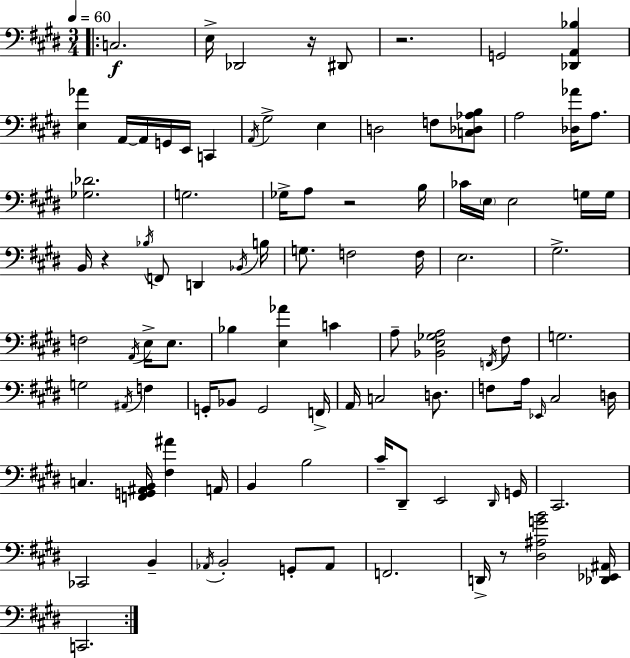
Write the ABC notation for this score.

X:1
T:
M:3/4
L:1/8
Q:1/4=60
K:E clef=bass
|: !f!=C,6 | !accent!E,/2 _D,,4 z/2 ^D,, | z6 | =G,,4 [_D,,A,,_B,]2 |
[E,_A]2 =A,,/2- =A,,/2 =G,,/2 E,,/2 =C,,2 | {/A,,/2} !accent!G,4 E,2 | =D,4 =F, [=C,_D,_A,B,] | A,4 [_D,_A]/2 =A,3/2 |
[_G,_D]6 | =G,6 | !accent!_G,/2 A, z4 B,/2 | _C/2 E,/2 E,4 =G,/2 =G,/2 |
B,,/2 z2 {/_B,/2} =F,, =D,,2 {/_B,,/2} =B,/2 | =G,3/2 =F,4 =F,/2 | E,6 | !accent!G,6 |
=F,4 {/A,,/2} !accent!E,/2 E,3/2 | _B,2 [E,_A]2 =C2 | !tenuto!A, [_B,,E,_G,A,]4 {/=F,,/2} ^F, | =G,6 |
=G,4 {/^A,,/2} =F,2 | .=G,,/2 _B,, =G,,4 !accent!=F,,/2 | A,,/2 =C,4 =D,3/2 | =F, A,/2 {_E,,/2} C,4 =D,/2 |
=C,3 [=F,,=G,,^A,,B,,]/2 [^F,^A]2 =A,,/2 | B,,2 B,4 | !tenuto!C/2 !tenuto!D,, E,,4 {D,,/2} =G,,/2 | C,,6 |
_C,,4 !tenuto!B,,2 | {/_A,,/2} .B,,4 .=G,, _A,, | =F,,6 | !accent!=D,,/2 z [^D,^A,=GB]4 [_D,,_E,,^A,,]/2 |
=C,,6 :|